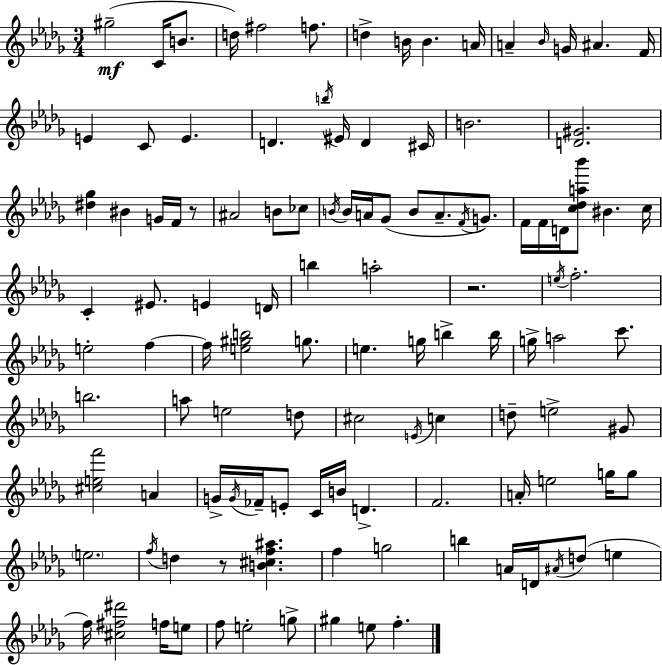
G#5/h C4/s B4/e. D5/s F#5/h F5/e. D5/q B4/s B4/q. A4/s A4/q {Bb4/s} G4/s A#4/q. F4/s E4/q C4/e E4/q. D4/q. {B5/s} E#4/s D4/q C#4/s B4/h. [D4,G#4]/h. [D#5,Gb5]/q B#4/q G4/s F4/s R/e A#4/h B4/e Cb5/e {B4/s} B4/s A4/s Gb4/e B4/e A4/e. {F4/s} G4/e. F4/s F4/s D4/s [C5,Db5,A5,Bb6]/e B#4/q. C5/s C4/q E#4/e. E4/q D4/s B5/q A5/h R/h. {E5/s} F5/h. E5/h F5/q F5/s [E5,G#5,B5]/h G5/e. E5/q. G5/s B5/q B5/s G5/s A5/h C6/e. B5/h. A5/e E5/h D5/e C#5/h {E4/s} C5/q D5/e E5/h G#4/e [C#5,E5,F6]/h A4/q G4/s {G4/s} Fb4/s E4/e C4/s B4/s D4/q. F4/h. A4/s E5/h G5/s G5/e E5/h. {F5/s} D5/q R/e [B4,C#5,F5,A#5]/q. F5/q G5/h B5/q A4/s D4/s {A#4/s} D5/e E5/q F5/s [C#5,F#5,D#6]/h F5/s E5/e F5/e E5/h G5/e G#5/q E5/e F5/q.